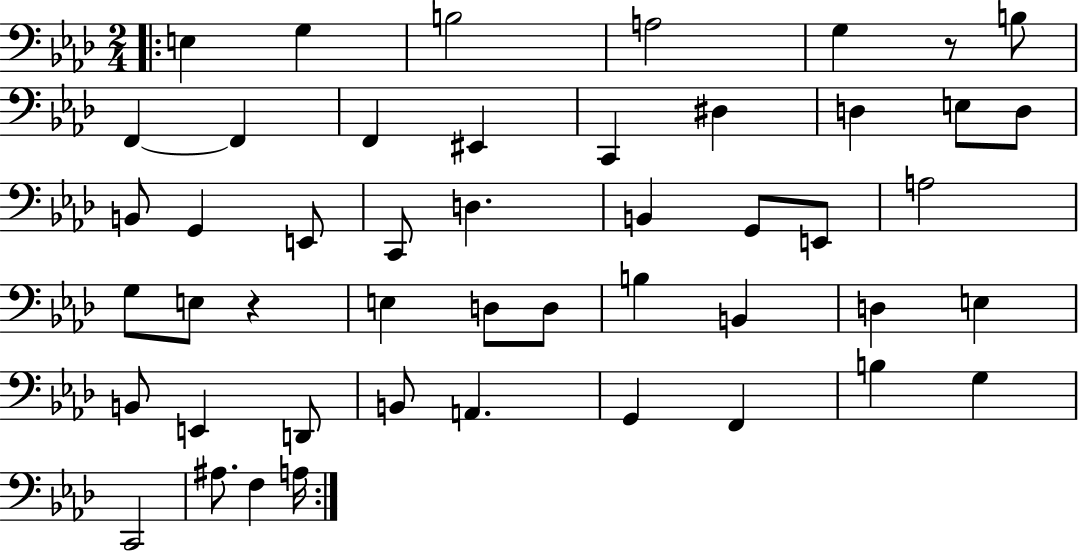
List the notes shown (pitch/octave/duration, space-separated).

E3/q G3/q B3/h A3/h G3/q R/e B3/e F2/q F2/q F2/q E#2/q C2/q D#3/q D3/q E3/e D3/e B2/e G2/q E2/e C2/e D3/q. B2/q G2/e E2/e A3/h G3/e E3/e R/q E3/q D3/e D3/e B3/q B2/q D3/q E3/q B2/e E2/q D2/e B2/e A2/q. G2/q F2/q B3/q G3/q C2/h A#3/e. F3/q A3/s